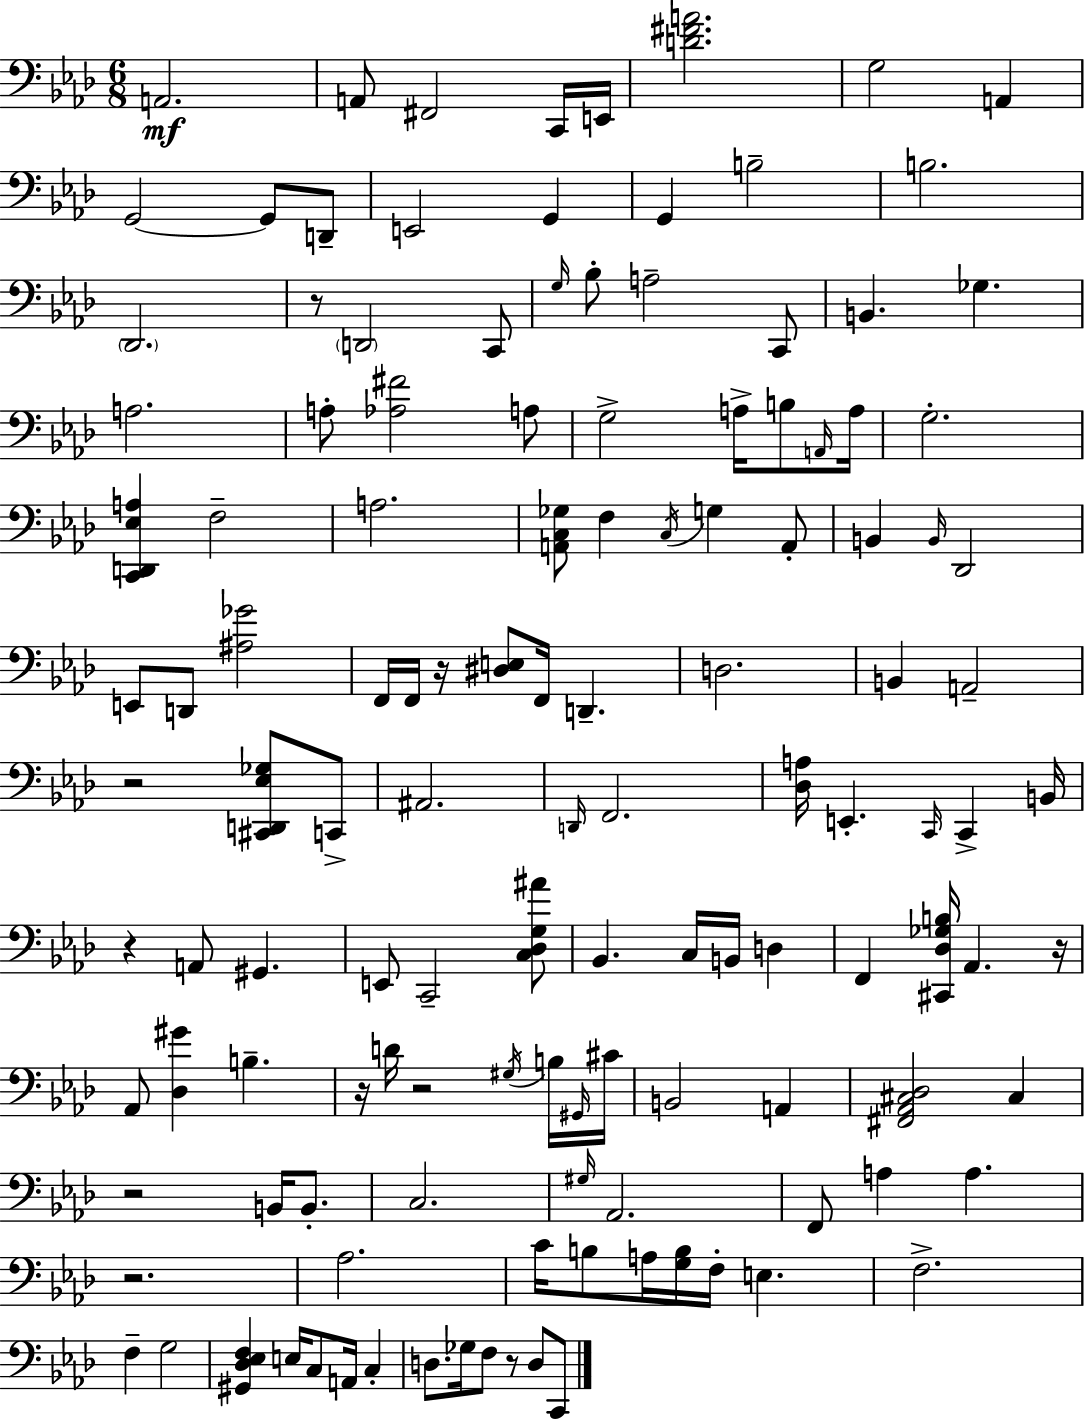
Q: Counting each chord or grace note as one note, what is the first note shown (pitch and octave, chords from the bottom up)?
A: A2